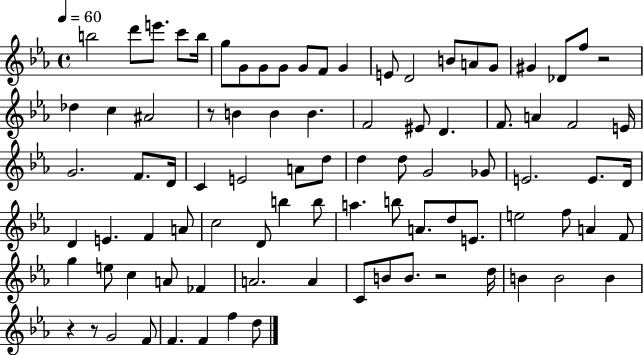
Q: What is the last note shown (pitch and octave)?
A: D5